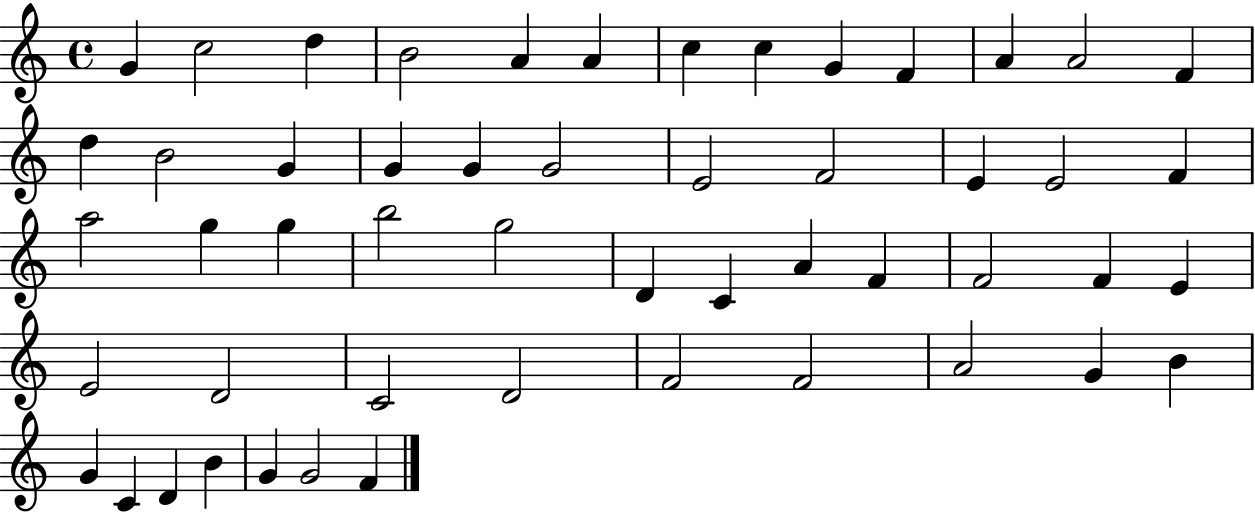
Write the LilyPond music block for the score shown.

{
  \clef treble
  \time 4/4
  \defaultTimeSignature
  \key c \major
  g'4 c''2 d''4 | b'2 a'4 a'4 | c''4 c''4 g'4 f'4 | a'4 a'2 f'4 | \break d''4 b'2 g'4 | g'4 g'4 g'2 | e'2 f'2 | e'4 e'2 f'4 | \break a''2 g''4 g''4 | b''2 g''2 | d'4 c'4 a'4 f'4 | f'2 f'4 e'4 | \break e'2 d'2 | c'2 d'2 | f'2 f'2 | a'2 g'4 b'4 | \break g'4 c'4 d'4 b'4 | g'4 g'2 f'4 | \bar "|."
}